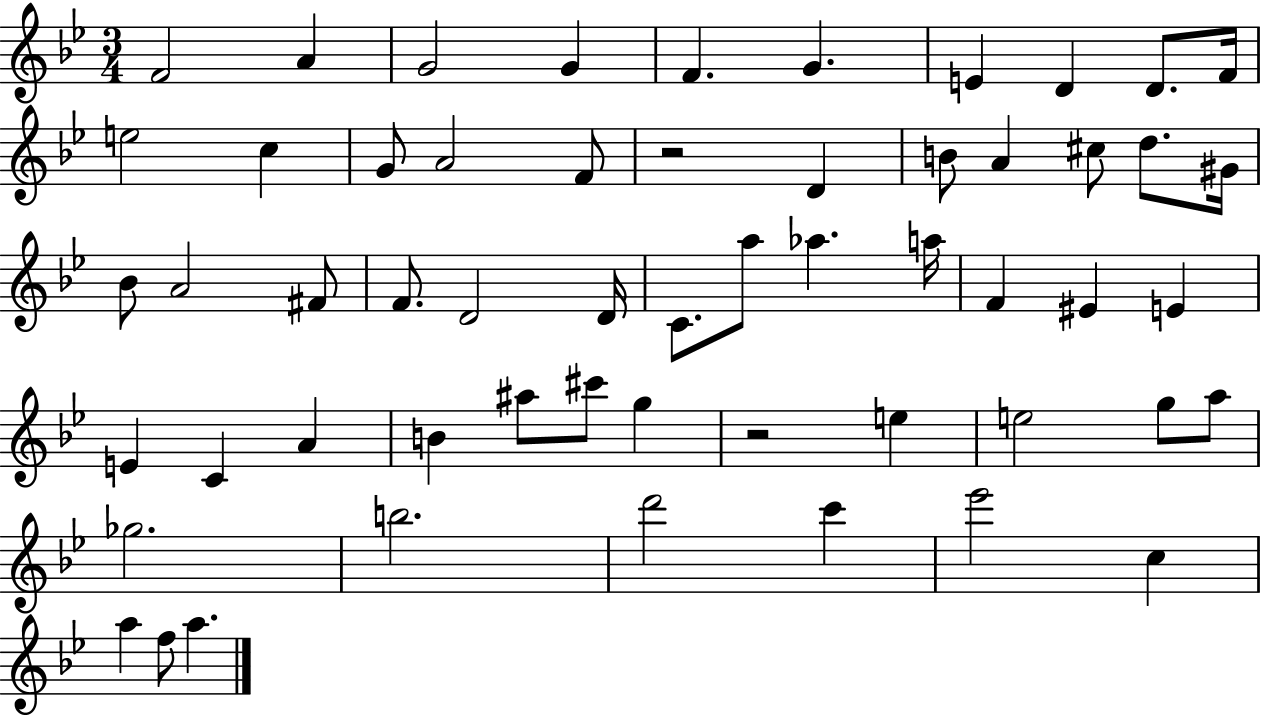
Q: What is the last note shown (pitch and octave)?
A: A5